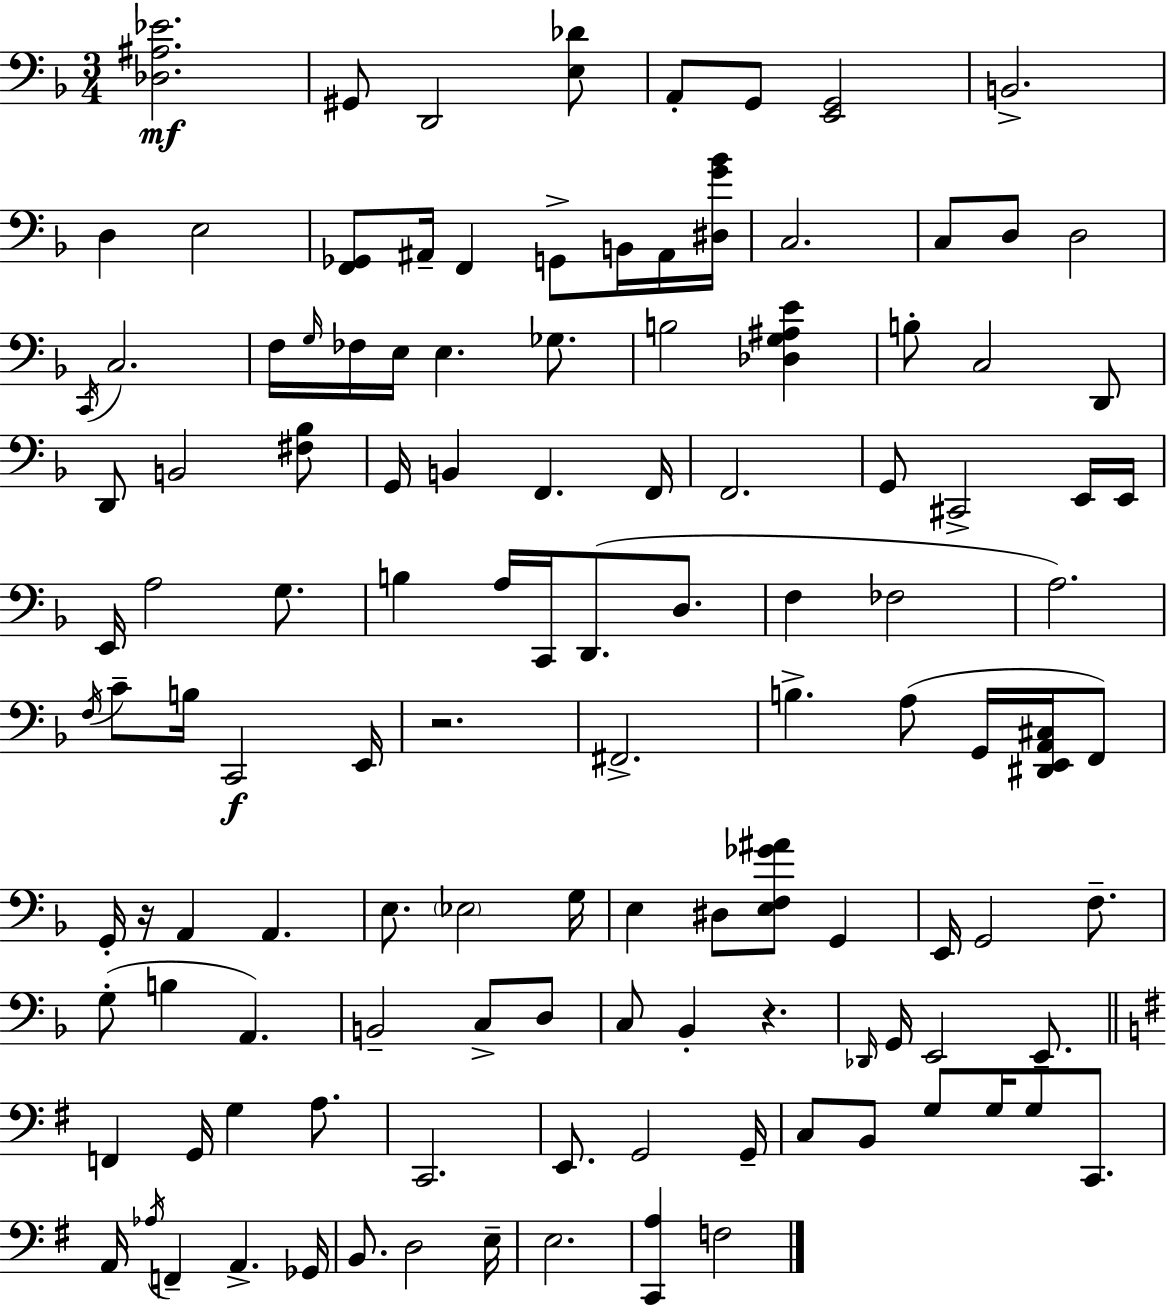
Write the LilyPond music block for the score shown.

{
  \clef bass
  \numericTimeSignature
  \time 3/4
  \key f \major
  <des ais ees'>2.\mf | gis,8 d,2 <e des'>8 | a,8-. g,8 <e, g,>2 | b,2.-> | \break d4 e2 | <f, ges,>8 ais,16-- f,4 g,8-> b,16 ais,16 <dis g' bes'>16 | c2. | c8 d8 d2 | \break \acciaccatura { c,16 } c2. | f16 \grace { g16 } fes16 e16 e4. ges8. | b2 <des g ais e'>4 | b8-. c2 d,8 | \break d,8 b,2 <fis bes>8 | g,16 b,4 f,4. f,16 | f,2. | g,8 cis,2-> e,16 e,16 | \break e,16 a2 g8. | b4 a16 c,16 d,8.( d8. | f4 fes2 | a2.) | \break \acciaccatura { f16 } c'8-- b16 c,2\f e,16 | r2. | fis,2.-> | b4.-> a8( g,16 <dis, e, a, cis>16 f,8) | \break g,16-. r16 a,4 a,4. | e8. \parenthesize ees2 g16 | e4 dis8 <e f ges' ais'>8 g,4 | e,16 g,2 f8.-- | \break g8-.( b4 a,4.) | b,2-- c8-> d8 | c8 bes,4-. r4. | \grace { des,16 } g,16 e,2 e,8.-- | \break \bar "||" \break \key g \major f,4 g,16 g4 a8. | c,2. | e,8. g,2 g,16-- | c8 b,8 g8 g16 g8 c,8. | \break a,16 \acciaccatura { aes16 } f,4-- a,4.-> ges,16 | b,8. d2 e16-- | e2. | <c, a>4 f2 | \break \bar "|."
}